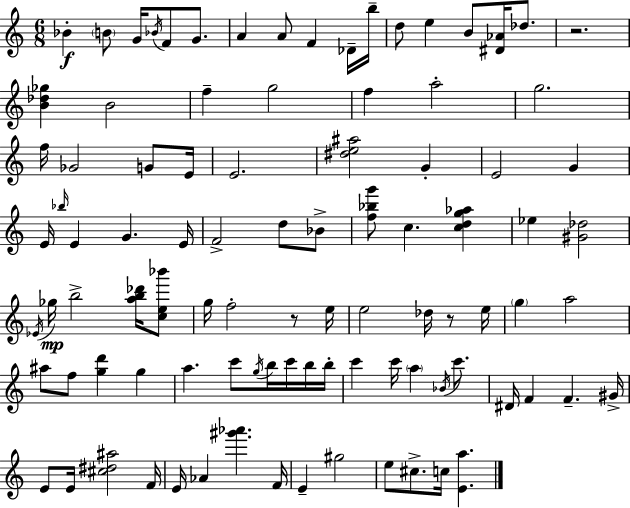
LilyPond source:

{
  \clef treble
  \numericTimeSignature
  \time 6/8
  \key a \minor
  bes'4-.\f \parenthesize b'8 g'16 \acciaccatura { bes'16 } f'8 g'8. | a'4 a'8 f'4 des'16-- b''16-- | d''8 e''4 b'8 <dis' aes'>16 des''8. | r2. | \break <b' des'' ges''>4 b'2 | f''4-- g''2 | f''4 a''2-. | g''2. | \break f''16 ges'2 g'8 e'16 | e'2. | <dis'' e'' ais''>2 g'4-. | e'2 g'4 | \break e'16 \grace { bes''16 } e'4 g'4. e'16 | f'2-> d''8 bes'8-> | <f'' bes'' g'''>8 c''4. <c'' d'' g'' aes''>4 | ees''4 <gis' des''>2 | \break \acciaccatura { ees'16 } ges''16\mp b''2-> <a'' b'' des'''>16 <c'' e'' bes'''>8 | g''16 f''2-. r8 e''16 | e''2 des''16 r8 e''16 | \parenthesize g''4 a''2 | \break ais''8 f''8 <g'' d'''>4 g''4 | a''4. c'''8 \acciaccatura { g''16 } b''16 c'''16 b''16 b''16-. | c'''4 c'''16 \parenthesize a''4 \acciaccatura { bes'16 } c'''8. | dis'16 f'4 f'4.-- gis'16-> | \break e'8 e'16 <cis'' dis'' ais''>2 f'16 | e'16 aes'4 <gis''' aes'''>4. f'16 | e'4-- gis''2 | e''8 cis''8.-> c''16 <e' a''>4. | \break \bar "|."
}